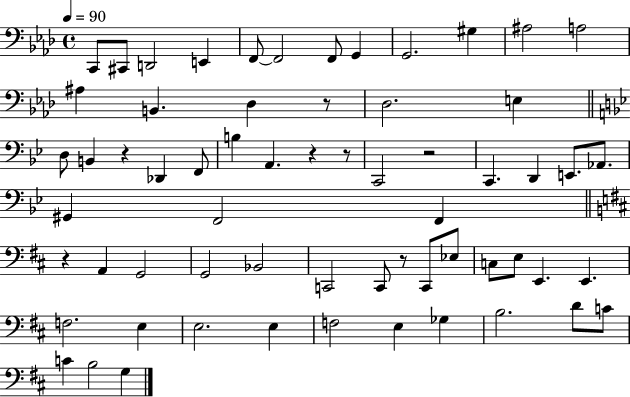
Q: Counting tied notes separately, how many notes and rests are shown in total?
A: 63